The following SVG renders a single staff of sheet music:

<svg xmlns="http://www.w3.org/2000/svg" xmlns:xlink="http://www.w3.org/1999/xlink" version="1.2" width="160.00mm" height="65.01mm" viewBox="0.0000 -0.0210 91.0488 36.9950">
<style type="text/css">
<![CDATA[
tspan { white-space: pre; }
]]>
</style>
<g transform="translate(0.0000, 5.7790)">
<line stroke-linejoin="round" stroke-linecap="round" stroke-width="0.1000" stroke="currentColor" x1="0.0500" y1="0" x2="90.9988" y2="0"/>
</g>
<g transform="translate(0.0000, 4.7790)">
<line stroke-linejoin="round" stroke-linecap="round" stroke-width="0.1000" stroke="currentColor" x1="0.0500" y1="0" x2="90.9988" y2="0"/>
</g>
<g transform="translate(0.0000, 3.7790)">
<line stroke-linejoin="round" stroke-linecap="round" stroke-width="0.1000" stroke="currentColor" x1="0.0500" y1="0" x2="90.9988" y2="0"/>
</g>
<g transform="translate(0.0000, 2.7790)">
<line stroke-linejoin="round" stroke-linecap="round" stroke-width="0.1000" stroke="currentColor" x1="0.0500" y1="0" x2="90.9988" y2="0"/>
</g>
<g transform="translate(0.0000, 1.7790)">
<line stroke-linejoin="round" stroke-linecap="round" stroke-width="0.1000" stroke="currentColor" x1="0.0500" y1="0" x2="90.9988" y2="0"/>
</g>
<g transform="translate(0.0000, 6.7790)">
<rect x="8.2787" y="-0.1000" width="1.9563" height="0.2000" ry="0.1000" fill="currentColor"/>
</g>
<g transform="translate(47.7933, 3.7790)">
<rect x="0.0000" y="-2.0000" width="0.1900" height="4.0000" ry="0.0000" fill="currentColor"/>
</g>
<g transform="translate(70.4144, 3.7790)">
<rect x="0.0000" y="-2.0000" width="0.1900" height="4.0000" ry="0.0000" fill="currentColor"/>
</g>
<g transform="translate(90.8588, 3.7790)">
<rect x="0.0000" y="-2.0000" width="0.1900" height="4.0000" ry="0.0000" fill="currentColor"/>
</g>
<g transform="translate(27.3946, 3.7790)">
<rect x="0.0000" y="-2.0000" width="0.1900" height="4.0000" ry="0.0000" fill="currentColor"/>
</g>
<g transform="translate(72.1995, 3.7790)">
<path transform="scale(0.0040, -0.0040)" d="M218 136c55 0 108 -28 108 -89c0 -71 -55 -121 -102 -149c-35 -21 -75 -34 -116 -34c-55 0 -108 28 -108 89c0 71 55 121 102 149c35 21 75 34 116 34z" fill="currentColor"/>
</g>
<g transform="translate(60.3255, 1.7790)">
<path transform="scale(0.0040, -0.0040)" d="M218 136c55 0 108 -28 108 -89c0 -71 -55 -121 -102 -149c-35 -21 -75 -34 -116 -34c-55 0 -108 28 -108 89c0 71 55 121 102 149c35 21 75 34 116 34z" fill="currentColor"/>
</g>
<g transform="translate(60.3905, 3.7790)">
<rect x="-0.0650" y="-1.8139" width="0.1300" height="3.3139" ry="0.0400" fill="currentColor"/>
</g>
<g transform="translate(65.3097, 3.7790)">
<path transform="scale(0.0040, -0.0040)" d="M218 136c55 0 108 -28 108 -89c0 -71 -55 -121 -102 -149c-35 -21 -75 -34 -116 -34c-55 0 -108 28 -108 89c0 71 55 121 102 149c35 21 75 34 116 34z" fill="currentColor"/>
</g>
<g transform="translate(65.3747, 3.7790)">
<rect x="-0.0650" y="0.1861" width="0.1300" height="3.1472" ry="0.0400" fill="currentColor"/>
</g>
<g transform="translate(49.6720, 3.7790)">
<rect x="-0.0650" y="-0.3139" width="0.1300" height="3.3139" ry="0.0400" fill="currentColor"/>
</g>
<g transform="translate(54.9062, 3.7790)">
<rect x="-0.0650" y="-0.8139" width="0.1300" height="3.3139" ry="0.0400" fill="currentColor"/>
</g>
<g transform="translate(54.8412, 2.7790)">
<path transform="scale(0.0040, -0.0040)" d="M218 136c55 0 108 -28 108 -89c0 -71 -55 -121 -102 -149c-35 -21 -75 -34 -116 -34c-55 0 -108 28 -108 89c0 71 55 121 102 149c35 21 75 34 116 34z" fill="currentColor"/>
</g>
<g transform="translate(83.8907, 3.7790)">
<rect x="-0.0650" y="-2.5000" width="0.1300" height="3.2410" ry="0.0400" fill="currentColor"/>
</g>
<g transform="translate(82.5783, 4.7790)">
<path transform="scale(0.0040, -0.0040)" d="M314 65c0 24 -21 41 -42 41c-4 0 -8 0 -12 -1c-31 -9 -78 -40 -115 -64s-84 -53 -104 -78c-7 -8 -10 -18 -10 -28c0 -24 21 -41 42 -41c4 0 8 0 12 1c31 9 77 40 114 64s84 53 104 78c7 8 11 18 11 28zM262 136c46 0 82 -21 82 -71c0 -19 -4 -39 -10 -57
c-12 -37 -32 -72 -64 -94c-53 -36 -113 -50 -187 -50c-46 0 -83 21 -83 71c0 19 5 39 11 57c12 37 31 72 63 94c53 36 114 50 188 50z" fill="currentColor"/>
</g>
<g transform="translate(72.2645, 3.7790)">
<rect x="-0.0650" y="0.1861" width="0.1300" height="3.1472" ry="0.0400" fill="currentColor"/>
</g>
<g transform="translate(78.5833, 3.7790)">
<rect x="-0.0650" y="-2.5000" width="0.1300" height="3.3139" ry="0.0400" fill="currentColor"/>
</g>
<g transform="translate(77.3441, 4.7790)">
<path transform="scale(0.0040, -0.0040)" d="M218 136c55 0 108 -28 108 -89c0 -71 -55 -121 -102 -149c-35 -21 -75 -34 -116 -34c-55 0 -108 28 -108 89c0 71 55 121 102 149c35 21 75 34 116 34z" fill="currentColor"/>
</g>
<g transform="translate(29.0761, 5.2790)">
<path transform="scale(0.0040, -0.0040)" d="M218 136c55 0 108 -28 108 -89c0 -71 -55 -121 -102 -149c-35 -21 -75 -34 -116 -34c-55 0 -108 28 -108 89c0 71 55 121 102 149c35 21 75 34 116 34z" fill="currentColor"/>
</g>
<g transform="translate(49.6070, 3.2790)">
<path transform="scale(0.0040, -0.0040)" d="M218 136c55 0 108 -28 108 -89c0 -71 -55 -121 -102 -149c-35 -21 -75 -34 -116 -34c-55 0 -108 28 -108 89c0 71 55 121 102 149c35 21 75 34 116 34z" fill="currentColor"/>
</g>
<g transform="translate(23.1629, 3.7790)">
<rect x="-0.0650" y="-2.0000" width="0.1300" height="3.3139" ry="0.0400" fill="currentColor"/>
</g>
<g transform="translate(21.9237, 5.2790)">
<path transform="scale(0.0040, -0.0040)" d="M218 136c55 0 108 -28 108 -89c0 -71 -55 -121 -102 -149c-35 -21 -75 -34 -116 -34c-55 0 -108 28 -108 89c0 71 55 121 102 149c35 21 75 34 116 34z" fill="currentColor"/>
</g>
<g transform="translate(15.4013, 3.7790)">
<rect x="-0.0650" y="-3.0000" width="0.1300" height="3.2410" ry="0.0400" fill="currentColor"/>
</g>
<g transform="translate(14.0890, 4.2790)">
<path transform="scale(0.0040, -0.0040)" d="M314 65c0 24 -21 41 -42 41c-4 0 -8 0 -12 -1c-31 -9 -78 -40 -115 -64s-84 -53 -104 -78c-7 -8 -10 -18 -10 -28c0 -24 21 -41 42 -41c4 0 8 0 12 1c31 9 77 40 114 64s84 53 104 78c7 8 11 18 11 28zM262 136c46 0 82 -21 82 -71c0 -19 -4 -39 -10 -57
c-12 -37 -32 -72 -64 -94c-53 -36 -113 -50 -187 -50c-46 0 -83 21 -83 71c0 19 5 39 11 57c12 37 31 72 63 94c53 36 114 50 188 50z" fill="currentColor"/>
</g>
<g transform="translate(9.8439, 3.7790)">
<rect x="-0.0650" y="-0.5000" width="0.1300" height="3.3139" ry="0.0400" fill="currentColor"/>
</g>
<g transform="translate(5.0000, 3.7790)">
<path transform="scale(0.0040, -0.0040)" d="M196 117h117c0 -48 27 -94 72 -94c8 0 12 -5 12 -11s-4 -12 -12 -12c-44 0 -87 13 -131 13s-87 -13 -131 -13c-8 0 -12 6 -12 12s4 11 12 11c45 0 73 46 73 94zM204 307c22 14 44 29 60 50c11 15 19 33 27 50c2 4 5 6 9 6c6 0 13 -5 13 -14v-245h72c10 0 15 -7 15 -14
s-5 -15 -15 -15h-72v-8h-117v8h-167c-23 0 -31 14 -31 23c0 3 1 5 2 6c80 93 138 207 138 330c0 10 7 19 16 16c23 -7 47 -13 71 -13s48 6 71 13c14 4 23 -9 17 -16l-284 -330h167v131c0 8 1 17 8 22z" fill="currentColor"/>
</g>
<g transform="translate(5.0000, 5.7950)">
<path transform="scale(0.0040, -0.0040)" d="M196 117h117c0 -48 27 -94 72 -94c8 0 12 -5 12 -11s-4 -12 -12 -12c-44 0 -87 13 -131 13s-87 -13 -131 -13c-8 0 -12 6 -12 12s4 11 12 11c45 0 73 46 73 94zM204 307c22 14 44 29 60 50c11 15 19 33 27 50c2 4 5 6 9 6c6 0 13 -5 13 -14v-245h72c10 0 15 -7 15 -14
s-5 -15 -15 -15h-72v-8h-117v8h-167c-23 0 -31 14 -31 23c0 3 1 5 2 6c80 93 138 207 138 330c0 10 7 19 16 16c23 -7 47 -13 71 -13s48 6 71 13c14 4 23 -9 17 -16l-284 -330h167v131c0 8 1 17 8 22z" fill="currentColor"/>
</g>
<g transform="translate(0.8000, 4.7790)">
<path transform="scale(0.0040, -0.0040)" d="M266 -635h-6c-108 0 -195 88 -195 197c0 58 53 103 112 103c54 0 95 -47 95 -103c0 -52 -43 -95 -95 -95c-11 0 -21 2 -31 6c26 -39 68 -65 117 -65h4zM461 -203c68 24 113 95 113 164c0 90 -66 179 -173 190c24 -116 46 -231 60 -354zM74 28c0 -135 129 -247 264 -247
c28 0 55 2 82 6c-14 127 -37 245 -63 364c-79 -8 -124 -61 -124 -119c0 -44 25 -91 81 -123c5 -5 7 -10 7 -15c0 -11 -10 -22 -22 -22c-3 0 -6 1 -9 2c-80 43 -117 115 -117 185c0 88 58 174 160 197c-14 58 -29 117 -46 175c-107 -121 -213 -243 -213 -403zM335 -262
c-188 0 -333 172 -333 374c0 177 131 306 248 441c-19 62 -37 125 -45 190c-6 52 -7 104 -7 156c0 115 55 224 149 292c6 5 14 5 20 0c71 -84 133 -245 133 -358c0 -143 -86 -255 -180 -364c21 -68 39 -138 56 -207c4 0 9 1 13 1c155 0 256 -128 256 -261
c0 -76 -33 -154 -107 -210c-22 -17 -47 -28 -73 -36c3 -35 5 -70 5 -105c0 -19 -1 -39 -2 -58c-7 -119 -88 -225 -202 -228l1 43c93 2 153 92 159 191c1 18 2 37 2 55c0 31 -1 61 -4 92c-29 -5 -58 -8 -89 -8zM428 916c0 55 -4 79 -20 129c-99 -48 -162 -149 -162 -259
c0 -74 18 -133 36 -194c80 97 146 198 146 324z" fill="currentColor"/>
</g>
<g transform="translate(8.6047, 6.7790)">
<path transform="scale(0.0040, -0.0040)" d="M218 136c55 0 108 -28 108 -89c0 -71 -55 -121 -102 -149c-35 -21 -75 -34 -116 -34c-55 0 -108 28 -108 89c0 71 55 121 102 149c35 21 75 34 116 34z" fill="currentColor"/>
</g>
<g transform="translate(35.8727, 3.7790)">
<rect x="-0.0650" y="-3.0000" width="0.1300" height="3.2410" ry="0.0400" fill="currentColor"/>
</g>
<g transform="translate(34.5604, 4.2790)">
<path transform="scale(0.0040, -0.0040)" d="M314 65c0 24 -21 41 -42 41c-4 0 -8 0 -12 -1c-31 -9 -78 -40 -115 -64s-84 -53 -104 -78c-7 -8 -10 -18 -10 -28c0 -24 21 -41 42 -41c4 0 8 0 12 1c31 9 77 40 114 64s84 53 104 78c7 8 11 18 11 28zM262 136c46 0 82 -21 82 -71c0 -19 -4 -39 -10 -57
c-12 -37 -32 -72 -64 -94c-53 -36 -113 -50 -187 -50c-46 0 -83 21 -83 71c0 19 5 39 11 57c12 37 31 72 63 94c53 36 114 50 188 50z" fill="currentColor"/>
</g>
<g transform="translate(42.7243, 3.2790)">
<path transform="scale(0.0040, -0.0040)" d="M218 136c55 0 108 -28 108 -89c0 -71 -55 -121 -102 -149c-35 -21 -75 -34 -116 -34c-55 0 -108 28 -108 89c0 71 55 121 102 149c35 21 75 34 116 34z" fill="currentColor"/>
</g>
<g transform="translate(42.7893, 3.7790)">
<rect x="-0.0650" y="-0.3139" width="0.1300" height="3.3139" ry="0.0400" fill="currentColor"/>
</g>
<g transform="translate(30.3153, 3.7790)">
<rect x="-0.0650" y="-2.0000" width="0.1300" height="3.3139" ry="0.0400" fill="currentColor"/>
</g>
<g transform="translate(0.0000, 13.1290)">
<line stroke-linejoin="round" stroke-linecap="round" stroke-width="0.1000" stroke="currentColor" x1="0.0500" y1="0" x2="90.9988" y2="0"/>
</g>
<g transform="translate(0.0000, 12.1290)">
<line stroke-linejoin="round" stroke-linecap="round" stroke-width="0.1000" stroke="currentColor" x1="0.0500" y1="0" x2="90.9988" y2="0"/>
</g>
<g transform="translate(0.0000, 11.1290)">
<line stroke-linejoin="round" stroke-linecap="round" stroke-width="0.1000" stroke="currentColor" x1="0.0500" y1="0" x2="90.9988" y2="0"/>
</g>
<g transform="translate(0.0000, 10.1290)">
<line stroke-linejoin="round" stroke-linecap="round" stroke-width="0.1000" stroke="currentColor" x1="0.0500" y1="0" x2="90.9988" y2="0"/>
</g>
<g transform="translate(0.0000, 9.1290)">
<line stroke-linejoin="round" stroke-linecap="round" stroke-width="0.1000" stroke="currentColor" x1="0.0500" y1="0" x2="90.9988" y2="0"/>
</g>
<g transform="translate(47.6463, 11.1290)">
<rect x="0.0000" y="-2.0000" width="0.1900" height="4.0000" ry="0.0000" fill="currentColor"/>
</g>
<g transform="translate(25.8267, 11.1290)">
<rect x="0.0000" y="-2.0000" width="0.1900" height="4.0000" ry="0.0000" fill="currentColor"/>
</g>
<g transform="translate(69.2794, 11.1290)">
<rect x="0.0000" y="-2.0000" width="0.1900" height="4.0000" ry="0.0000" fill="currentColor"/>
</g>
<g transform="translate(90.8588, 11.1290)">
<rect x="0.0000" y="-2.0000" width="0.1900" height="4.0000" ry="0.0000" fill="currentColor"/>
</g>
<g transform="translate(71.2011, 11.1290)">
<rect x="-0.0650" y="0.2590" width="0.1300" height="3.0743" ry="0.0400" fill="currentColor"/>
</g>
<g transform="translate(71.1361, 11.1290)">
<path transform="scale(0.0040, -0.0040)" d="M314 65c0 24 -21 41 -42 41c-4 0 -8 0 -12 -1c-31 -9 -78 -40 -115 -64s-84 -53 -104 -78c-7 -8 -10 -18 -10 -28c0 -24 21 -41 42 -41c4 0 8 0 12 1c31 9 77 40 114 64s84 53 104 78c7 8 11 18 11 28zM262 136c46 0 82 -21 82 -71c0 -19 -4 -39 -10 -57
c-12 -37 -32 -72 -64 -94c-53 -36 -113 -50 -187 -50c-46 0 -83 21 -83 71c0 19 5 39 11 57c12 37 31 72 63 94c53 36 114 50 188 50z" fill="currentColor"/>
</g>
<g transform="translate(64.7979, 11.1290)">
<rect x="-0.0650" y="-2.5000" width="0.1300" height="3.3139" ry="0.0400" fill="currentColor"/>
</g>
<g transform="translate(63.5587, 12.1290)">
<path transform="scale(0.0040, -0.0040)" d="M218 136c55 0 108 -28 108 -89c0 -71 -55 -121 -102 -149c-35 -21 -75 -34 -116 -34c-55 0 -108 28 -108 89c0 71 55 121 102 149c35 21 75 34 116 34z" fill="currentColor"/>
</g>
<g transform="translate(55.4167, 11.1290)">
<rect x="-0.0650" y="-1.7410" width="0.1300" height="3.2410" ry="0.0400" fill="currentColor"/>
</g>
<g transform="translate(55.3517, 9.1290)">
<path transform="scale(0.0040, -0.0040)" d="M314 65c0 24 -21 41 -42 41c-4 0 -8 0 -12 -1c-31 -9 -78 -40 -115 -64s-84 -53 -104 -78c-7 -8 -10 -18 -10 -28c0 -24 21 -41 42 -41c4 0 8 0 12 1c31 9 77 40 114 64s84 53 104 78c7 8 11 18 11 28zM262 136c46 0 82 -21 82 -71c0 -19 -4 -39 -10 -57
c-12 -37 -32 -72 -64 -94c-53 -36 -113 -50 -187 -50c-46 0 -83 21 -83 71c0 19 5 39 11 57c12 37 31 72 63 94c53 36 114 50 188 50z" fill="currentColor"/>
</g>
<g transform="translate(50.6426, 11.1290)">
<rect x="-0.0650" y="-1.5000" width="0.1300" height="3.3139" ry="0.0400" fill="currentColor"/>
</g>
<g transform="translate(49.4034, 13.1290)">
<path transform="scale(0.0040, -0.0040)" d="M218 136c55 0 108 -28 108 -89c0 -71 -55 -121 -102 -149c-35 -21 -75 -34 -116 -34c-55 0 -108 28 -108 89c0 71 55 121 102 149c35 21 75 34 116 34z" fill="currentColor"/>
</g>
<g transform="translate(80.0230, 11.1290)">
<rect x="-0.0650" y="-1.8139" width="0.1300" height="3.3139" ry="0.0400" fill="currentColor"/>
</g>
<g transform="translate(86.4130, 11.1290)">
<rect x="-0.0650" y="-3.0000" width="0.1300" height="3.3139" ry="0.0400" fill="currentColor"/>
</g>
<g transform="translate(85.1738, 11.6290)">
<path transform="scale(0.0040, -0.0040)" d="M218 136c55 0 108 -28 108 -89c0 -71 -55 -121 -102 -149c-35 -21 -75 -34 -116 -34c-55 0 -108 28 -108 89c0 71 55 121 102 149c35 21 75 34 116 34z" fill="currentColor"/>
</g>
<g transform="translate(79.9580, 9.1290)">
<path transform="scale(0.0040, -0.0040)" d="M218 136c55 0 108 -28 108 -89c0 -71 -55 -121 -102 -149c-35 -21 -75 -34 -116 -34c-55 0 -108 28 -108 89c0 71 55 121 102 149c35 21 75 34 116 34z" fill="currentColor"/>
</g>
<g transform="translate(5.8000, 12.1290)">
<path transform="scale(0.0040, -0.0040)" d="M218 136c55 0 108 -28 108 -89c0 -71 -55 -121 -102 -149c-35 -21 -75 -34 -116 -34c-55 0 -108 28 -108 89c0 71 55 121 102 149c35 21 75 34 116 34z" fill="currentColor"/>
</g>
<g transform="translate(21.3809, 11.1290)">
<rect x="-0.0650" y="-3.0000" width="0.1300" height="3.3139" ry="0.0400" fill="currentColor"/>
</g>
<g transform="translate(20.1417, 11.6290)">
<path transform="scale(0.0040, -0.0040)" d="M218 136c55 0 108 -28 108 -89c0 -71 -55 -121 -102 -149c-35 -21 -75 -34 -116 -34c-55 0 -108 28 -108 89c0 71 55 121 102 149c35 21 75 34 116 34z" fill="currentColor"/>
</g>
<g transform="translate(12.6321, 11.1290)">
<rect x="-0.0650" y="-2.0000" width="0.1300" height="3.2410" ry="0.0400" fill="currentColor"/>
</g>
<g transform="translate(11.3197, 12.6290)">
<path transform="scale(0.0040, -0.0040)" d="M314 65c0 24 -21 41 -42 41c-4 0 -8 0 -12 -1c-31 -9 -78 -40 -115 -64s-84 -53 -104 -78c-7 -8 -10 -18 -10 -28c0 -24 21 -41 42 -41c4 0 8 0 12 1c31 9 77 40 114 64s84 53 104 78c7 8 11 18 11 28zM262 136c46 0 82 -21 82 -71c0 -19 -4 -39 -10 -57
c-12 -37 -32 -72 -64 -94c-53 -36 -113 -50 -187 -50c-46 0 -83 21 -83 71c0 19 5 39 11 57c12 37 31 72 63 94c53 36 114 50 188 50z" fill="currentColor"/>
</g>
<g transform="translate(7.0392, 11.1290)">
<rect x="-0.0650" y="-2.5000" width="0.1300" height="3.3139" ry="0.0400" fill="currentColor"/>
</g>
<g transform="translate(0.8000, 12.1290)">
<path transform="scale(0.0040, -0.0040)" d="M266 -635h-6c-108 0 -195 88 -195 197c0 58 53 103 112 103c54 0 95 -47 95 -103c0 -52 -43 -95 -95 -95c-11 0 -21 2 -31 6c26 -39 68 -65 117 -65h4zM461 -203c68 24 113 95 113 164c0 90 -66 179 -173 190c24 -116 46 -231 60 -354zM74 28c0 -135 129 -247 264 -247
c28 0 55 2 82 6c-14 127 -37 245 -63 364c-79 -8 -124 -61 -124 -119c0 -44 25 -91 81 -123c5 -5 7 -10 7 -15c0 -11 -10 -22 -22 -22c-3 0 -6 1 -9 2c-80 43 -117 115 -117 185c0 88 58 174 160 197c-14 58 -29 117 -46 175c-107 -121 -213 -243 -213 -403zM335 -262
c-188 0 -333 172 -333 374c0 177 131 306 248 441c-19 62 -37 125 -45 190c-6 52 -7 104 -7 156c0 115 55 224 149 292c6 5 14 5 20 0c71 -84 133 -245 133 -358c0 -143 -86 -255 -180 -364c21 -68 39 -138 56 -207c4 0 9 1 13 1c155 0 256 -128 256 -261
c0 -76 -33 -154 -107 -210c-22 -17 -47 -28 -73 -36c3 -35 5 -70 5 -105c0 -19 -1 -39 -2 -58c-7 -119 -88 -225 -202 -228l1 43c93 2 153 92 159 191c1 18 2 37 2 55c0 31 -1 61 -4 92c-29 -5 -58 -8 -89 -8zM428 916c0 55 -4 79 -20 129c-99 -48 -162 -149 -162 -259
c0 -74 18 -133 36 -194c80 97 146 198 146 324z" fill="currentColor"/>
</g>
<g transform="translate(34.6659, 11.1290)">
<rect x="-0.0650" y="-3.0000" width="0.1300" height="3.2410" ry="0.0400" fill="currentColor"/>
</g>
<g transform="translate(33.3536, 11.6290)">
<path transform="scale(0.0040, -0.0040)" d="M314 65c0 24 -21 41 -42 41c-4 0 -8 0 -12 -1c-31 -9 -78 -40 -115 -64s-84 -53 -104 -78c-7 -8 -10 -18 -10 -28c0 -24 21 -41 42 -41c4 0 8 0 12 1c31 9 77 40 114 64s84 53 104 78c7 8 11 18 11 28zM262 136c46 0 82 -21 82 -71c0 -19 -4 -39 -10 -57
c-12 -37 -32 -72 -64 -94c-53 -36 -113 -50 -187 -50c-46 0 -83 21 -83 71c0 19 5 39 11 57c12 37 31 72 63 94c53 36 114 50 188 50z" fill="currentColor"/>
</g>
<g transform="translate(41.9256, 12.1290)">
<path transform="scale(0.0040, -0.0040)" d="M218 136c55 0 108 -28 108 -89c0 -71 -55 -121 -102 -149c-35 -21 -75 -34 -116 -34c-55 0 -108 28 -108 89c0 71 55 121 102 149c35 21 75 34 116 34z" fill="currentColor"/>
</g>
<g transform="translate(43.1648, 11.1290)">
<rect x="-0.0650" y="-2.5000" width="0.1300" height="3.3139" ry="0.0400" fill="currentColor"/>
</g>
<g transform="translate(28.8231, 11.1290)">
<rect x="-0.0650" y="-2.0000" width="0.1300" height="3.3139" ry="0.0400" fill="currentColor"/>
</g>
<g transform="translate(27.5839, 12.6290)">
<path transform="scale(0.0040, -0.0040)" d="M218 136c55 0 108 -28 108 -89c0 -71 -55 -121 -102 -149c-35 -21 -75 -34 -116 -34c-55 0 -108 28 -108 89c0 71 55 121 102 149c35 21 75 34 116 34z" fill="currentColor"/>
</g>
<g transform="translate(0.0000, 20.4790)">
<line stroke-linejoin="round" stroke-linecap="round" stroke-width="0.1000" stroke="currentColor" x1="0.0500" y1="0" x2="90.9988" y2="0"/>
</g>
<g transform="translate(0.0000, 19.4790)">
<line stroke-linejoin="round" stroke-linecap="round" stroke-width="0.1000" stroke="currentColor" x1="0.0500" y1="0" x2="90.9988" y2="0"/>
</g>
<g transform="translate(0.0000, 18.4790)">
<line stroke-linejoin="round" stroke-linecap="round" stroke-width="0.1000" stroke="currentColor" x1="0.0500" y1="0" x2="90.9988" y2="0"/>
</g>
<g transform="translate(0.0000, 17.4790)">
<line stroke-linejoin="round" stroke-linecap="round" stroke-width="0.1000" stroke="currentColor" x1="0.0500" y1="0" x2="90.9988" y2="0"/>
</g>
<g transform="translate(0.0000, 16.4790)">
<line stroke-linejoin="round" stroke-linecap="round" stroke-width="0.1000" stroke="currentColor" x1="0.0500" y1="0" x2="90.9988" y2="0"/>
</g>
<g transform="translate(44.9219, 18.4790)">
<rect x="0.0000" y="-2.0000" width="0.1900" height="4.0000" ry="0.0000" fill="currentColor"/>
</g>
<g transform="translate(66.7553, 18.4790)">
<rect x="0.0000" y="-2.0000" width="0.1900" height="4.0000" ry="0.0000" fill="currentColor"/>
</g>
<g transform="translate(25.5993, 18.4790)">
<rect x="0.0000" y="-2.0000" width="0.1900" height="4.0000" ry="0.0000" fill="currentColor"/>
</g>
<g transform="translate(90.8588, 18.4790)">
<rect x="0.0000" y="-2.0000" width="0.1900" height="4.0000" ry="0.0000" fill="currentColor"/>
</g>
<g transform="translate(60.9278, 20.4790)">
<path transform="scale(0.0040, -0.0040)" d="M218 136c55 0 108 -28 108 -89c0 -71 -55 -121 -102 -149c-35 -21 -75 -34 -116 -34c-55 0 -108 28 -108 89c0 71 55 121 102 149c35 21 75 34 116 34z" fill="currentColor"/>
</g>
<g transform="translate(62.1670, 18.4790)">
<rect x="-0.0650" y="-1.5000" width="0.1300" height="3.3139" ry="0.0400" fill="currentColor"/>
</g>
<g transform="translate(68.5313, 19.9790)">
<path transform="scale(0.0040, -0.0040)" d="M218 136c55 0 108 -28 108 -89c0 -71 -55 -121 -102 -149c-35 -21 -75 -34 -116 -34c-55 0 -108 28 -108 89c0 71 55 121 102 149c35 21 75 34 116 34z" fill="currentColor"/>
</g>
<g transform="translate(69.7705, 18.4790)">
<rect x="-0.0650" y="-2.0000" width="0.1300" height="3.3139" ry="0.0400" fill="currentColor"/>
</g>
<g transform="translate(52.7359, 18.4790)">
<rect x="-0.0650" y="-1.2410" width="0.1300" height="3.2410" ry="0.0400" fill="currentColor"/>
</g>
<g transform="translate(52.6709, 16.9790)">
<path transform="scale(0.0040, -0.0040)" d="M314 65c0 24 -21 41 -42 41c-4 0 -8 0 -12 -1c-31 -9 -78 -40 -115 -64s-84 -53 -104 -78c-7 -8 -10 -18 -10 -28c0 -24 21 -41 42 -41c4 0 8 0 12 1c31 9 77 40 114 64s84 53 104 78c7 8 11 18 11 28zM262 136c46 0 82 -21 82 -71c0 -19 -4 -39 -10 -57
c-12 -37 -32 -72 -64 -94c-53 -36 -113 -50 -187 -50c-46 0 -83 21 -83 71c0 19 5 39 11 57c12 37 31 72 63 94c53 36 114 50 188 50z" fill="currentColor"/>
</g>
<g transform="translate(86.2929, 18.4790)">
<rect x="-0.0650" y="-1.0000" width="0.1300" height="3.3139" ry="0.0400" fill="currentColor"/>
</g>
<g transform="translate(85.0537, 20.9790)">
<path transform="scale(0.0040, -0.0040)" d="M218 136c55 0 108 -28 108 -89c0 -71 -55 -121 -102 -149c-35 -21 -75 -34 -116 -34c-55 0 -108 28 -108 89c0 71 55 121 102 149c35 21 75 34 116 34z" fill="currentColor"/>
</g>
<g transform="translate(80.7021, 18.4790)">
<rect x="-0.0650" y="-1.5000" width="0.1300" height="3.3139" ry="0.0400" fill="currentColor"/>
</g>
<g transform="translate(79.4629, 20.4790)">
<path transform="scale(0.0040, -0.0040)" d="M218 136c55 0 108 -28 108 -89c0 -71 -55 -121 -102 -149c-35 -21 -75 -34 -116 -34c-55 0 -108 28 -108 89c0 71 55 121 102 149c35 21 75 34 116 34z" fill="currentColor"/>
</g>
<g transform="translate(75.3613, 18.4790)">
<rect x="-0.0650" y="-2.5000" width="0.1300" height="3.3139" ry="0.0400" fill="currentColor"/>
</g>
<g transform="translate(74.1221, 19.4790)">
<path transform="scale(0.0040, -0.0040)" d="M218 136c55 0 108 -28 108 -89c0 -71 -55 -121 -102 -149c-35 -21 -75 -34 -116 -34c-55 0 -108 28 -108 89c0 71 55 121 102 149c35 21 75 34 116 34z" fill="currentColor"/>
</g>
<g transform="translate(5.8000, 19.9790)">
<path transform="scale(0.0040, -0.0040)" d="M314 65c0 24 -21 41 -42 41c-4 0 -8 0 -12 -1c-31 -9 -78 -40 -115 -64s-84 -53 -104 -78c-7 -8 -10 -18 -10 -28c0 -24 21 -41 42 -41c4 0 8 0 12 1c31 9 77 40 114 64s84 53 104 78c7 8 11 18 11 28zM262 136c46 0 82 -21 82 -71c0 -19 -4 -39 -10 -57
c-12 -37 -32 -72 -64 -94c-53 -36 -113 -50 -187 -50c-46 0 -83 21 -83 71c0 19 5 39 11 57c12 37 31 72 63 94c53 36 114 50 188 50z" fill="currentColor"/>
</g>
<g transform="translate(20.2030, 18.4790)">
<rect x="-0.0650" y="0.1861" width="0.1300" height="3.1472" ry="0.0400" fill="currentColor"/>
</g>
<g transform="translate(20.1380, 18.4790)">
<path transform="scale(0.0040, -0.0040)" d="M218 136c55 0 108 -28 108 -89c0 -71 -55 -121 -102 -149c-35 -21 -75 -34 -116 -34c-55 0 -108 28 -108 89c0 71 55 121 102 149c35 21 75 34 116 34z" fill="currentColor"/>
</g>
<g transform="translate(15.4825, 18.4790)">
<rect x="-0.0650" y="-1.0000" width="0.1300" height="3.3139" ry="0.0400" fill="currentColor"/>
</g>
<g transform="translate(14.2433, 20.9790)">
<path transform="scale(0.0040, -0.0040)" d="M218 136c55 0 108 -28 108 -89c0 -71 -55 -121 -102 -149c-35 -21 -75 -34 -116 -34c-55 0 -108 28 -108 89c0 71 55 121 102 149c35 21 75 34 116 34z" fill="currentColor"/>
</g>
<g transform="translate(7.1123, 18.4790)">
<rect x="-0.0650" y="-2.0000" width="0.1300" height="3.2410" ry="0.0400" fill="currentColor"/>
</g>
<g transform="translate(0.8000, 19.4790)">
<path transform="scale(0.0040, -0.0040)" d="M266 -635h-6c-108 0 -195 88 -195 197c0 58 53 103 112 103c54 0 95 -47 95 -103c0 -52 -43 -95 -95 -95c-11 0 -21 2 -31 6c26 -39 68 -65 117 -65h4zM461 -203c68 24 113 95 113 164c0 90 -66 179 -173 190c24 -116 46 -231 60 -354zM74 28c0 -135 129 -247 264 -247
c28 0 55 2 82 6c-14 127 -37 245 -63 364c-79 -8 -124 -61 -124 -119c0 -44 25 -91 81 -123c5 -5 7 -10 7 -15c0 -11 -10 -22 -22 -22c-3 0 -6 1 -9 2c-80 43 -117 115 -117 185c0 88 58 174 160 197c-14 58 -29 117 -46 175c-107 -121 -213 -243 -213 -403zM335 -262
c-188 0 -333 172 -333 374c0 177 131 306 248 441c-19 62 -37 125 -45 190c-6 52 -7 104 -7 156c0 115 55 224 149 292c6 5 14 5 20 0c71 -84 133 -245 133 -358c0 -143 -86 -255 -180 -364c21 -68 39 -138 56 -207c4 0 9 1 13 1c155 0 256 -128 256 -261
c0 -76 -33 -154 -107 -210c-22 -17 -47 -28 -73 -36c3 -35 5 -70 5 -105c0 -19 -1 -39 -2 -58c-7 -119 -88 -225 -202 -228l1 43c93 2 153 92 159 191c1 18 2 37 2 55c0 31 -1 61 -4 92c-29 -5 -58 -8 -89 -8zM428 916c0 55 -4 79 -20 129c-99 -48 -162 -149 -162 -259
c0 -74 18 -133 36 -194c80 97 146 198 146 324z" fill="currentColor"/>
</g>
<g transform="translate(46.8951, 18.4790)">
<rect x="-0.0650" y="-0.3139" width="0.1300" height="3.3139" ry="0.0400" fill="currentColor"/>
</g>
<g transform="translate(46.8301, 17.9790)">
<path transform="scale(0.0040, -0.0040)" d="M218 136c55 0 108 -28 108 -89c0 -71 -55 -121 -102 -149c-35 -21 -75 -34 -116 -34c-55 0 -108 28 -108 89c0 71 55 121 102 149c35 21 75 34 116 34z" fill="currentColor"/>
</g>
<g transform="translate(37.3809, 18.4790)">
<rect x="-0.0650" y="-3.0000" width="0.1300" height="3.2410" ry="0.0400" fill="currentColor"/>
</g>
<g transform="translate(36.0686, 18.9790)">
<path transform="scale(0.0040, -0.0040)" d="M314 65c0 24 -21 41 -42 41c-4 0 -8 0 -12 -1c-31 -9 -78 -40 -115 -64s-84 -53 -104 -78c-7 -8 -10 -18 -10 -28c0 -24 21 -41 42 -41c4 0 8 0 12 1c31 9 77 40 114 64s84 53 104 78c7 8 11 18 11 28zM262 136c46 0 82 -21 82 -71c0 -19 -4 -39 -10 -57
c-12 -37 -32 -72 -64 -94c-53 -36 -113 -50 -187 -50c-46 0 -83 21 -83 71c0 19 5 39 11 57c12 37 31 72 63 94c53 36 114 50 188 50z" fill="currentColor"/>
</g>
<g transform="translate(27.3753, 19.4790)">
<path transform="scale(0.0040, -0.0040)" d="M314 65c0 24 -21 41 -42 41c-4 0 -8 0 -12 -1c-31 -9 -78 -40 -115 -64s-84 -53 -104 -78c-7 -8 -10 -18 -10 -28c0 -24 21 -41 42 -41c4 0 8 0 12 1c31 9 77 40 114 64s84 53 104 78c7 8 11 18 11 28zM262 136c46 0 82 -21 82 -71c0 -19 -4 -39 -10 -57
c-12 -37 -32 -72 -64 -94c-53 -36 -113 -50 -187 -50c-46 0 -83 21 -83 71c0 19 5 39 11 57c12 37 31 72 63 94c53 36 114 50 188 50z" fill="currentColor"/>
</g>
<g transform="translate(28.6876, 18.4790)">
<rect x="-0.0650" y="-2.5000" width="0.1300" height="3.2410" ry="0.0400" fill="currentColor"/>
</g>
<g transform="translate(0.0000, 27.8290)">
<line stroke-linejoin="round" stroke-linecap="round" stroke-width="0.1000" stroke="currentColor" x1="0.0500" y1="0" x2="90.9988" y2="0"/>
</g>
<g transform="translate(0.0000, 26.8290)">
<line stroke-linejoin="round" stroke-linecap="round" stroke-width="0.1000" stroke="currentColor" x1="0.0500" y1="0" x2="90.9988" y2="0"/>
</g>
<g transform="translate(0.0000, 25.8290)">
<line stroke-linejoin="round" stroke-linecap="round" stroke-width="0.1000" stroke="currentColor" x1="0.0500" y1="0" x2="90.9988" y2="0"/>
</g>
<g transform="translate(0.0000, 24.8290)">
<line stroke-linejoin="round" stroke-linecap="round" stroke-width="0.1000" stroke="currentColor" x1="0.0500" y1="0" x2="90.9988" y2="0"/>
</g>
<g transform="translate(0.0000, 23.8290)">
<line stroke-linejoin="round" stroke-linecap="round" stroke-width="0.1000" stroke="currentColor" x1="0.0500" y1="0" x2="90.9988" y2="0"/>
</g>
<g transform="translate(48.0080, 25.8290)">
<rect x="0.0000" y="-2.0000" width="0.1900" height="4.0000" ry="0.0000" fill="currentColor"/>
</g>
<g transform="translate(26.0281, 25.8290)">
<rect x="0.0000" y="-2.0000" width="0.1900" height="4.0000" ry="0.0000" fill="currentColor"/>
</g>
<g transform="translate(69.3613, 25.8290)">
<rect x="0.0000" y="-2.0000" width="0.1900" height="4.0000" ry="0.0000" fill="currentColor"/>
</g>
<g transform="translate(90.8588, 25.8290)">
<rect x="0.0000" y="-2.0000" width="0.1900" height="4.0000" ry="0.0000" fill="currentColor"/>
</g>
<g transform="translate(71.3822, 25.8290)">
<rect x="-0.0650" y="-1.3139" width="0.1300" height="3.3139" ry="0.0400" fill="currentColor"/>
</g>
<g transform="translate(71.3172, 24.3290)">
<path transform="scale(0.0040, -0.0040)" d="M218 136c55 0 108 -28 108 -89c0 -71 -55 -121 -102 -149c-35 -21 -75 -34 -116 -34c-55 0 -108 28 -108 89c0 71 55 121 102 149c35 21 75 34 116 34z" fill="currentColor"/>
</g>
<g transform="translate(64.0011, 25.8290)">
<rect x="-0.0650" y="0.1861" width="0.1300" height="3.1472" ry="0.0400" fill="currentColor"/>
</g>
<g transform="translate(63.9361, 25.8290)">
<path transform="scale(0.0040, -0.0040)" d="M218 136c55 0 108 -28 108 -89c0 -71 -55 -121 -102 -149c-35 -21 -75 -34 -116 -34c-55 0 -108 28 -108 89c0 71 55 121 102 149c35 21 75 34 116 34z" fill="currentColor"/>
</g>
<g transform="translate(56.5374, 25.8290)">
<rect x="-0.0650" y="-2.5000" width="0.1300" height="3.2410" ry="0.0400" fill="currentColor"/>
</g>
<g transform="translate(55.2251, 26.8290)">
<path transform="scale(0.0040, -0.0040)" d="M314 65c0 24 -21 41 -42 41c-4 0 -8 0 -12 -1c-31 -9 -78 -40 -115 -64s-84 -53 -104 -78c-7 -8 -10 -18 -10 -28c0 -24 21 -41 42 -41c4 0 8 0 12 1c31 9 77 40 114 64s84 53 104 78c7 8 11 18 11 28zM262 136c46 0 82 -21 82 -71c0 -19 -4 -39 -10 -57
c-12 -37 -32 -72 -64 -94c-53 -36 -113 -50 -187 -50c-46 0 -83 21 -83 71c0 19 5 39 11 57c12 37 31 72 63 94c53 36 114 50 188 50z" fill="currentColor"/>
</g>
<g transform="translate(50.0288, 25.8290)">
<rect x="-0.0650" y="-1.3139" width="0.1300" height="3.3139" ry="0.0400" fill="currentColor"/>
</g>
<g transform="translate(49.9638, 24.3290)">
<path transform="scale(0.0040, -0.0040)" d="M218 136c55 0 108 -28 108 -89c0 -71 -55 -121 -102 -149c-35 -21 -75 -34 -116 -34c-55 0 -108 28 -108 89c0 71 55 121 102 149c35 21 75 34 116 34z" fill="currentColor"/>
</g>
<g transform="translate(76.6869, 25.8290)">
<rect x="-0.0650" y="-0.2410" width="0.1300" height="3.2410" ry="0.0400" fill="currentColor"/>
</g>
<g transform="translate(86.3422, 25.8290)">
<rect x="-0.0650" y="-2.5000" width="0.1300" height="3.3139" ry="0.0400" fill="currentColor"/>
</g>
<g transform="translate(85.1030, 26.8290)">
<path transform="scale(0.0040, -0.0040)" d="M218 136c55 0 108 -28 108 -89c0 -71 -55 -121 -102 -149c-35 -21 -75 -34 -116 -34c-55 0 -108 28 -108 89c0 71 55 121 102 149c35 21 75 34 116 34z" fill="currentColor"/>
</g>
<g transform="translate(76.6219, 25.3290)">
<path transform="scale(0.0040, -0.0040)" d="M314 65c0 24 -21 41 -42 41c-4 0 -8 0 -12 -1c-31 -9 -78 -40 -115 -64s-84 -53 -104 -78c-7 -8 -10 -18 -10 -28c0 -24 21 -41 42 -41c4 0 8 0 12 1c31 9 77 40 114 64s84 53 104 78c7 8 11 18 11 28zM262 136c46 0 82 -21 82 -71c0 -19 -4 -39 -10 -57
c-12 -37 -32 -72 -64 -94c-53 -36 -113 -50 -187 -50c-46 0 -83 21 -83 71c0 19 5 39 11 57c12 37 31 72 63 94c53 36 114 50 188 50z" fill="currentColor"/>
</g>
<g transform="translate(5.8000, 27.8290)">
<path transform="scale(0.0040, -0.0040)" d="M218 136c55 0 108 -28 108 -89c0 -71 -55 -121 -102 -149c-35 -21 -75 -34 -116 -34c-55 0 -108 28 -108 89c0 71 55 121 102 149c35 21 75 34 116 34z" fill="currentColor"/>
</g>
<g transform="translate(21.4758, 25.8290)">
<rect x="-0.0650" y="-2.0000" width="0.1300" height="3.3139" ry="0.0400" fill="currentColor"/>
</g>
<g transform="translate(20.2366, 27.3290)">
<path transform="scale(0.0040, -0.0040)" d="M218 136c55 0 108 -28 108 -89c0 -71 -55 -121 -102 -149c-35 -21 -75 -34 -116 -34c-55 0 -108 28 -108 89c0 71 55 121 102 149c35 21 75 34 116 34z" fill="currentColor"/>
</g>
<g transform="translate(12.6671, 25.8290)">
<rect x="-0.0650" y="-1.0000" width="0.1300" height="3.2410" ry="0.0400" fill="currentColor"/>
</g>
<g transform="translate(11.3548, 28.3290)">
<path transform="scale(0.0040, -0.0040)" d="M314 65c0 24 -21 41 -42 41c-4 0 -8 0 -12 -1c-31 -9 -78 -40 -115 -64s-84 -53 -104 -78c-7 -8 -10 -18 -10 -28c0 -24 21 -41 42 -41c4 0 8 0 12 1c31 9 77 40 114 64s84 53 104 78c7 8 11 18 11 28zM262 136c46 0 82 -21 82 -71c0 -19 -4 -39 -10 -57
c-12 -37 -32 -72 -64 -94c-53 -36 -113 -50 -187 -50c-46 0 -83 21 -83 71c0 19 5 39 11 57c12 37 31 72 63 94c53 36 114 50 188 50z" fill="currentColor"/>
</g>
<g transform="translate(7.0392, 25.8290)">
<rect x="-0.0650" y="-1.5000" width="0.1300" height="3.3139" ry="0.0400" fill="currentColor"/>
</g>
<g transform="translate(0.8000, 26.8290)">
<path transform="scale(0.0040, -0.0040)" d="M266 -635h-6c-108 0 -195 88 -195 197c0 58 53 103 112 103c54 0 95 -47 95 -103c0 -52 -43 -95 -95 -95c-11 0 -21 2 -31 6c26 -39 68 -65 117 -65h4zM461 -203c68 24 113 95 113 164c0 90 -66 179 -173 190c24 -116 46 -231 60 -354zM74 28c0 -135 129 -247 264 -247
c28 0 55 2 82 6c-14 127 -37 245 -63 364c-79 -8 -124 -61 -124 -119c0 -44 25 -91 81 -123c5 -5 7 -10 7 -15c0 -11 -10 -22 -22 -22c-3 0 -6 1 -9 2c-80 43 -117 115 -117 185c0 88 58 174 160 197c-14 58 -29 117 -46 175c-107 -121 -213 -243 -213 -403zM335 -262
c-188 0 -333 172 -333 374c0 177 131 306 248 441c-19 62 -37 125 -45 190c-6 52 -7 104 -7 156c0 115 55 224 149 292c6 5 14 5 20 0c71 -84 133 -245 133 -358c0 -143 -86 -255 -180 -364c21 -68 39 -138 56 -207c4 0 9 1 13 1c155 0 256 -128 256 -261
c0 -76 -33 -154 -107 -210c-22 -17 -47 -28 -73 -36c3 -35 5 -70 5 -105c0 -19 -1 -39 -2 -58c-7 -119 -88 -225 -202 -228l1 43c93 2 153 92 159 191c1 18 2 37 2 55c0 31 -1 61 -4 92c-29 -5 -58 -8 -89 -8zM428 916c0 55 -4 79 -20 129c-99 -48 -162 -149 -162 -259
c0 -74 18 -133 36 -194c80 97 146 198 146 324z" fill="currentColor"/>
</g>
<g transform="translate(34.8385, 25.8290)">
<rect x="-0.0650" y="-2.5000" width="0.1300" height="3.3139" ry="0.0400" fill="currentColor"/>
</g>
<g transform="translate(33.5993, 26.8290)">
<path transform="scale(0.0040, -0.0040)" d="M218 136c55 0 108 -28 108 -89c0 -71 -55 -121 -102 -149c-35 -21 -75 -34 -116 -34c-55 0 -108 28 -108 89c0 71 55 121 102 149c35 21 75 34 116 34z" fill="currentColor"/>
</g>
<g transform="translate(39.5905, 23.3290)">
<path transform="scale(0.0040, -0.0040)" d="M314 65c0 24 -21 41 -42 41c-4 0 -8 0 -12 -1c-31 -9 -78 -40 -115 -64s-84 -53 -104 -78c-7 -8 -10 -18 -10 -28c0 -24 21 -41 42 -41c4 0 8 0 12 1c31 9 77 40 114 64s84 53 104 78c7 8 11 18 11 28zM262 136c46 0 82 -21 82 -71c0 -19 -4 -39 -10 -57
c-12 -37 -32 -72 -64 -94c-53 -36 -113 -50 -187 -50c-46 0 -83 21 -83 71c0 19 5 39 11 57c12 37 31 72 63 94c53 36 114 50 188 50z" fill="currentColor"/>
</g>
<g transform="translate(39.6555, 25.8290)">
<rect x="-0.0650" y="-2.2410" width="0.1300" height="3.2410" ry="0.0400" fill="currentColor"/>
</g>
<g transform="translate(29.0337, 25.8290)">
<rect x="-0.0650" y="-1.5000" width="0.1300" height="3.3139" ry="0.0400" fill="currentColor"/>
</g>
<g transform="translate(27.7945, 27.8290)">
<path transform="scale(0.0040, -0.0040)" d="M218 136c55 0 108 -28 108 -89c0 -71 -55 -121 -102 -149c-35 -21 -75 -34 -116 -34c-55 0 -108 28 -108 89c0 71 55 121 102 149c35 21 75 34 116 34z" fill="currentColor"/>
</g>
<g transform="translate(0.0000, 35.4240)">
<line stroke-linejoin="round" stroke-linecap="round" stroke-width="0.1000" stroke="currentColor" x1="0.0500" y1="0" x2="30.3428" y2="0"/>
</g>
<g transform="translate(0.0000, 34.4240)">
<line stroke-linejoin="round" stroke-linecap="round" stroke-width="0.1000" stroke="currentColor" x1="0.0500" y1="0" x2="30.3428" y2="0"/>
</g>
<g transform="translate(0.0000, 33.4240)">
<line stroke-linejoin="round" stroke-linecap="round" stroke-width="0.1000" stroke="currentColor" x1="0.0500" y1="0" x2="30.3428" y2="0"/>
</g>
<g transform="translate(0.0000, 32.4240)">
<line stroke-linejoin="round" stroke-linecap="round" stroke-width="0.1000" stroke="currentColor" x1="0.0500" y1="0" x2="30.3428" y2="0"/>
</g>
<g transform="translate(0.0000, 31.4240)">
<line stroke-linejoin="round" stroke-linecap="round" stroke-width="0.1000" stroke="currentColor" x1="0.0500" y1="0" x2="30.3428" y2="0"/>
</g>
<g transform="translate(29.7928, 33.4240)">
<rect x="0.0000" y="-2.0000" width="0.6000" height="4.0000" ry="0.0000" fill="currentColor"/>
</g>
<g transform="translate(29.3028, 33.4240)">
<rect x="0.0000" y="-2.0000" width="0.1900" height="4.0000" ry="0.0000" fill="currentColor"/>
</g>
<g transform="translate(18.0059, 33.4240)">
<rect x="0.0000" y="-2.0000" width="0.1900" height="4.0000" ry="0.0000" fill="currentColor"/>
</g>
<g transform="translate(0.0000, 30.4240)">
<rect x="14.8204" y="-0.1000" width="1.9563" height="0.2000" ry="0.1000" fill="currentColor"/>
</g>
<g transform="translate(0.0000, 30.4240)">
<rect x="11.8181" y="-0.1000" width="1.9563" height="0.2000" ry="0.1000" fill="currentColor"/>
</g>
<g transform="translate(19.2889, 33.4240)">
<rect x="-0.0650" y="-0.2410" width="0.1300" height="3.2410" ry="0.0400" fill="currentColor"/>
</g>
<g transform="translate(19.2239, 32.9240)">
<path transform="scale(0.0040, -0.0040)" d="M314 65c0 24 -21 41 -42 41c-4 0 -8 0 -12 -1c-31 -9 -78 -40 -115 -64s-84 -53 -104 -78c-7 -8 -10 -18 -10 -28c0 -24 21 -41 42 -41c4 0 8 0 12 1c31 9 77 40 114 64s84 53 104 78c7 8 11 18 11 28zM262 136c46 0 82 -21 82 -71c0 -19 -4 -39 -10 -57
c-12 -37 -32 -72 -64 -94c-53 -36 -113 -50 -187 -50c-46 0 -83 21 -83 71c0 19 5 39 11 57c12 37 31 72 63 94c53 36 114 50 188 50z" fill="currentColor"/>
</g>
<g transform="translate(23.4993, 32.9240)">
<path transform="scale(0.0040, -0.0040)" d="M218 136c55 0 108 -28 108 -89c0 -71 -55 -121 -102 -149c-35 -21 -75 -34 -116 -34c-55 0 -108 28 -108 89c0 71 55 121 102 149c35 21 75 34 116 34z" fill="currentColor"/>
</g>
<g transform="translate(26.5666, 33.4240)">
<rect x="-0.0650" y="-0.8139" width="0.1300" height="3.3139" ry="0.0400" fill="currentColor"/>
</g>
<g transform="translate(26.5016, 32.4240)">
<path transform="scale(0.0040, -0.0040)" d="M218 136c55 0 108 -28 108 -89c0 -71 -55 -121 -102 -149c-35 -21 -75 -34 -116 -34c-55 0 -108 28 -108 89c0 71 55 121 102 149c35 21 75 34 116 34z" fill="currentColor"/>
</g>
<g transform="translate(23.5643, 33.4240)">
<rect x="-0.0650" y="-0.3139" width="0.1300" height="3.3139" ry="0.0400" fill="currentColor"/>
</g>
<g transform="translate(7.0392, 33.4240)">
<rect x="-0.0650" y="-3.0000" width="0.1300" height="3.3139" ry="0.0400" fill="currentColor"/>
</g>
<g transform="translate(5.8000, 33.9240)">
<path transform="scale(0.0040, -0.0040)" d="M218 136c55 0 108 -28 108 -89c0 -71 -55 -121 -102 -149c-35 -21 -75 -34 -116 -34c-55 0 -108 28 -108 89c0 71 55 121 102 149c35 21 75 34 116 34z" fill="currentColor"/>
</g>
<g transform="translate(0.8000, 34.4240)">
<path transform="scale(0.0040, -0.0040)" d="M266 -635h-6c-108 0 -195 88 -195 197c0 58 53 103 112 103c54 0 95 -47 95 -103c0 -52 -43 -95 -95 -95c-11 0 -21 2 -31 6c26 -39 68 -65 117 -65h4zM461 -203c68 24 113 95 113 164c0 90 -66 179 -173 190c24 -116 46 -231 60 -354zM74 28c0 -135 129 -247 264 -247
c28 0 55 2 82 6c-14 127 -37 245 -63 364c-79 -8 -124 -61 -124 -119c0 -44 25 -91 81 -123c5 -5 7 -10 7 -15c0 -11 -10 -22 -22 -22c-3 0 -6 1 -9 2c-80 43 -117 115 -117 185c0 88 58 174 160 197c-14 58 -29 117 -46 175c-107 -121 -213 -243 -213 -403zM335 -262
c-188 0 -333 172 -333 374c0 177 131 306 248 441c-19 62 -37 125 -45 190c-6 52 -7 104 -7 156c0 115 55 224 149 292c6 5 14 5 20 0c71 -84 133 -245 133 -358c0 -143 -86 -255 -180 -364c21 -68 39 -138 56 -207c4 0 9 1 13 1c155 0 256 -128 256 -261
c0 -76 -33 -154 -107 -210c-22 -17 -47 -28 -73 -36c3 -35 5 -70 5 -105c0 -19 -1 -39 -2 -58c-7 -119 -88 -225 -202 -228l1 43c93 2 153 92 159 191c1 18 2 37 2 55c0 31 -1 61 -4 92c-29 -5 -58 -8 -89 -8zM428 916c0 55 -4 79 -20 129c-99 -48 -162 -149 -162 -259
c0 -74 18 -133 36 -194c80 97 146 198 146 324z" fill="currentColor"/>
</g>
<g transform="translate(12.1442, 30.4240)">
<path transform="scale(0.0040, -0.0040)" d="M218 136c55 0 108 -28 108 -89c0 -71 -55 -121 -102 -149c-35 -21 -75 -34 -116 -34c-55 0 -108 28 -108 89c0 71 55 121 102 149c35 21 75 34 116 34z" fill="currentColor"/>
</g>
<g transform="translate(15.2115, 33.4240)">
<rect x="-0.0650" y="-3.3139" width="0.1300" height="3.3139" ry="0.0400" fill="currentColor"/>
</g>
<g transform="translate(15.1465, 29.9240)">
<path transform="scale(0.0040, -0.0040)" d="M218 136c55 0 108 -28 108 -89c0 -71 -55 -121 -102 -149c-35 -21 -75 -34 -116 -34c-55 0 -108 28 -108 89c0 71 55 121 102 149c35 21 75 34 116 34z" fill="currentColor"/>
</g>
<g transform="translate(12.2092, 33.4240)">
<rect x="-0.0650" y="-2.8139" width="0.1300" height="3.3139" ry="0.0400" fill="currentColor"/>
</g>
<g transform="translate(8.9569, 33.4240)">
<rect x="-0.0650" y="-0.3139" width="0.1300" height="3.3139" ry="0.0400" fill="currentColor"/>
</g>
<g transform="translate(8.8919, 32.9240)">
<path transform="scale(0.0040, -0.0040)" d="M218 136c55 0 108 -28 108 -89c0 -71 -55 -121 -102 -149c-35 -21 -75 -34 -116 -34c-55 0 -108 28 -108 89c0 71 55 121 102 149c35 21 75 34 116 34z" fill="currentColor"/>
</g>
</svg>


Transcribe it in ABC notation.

X:1
T:
M:4/4
L:1/8
K:C
C2 A4 F2 | F2 A4 c2 | c2 d2 f2 B2 | B2 G2 G4 |
G2 F4 A2 | F2 A4 G2 | E2 f4 G2 | B4 f2 A2 |
F4 D2 B2 | G4 A4 | c2 e4 E2 | F2 G2 E2 D2 |
E2 D4 F2 | E2 G2 g4 | e2 G4 B2 | e2 c4 G2 |
A2 c2 a2 b2 | c4 c2 d2 |]